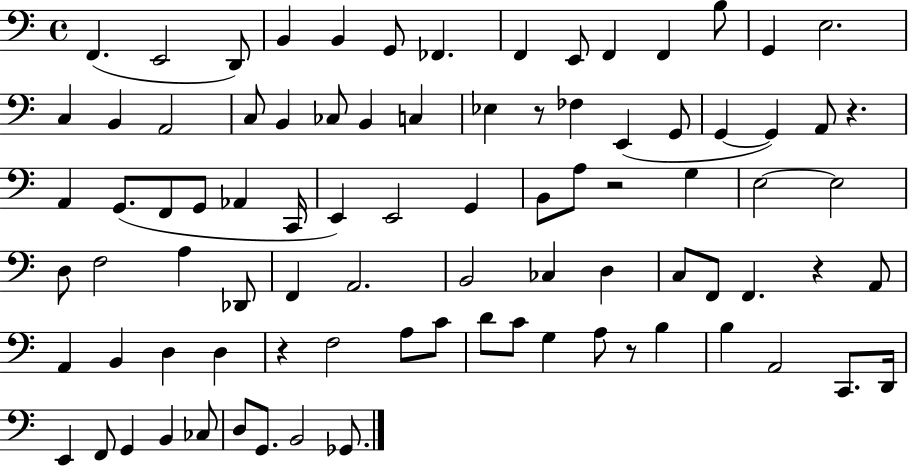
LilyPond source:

{
  \clef bass
  \time 4/4
  \defaultTimeSignature
  \key c \major
  f,4.( e,2 d,8) | b,4 b,4 g,8 fes,4. | f,4 e,8 f,4 f,4 b8 | g,4 e2. | \break c4 b,4 a,2 | c8 b,4 ces8 b,4 c4 | ees4 r8 fes4 e,4( g,8 | g,4~ g,4) a,8 r4. | \break a,4 g,8.( f,8 g,8 aes,4 c,16 | e,4) e,2 g,4 | b,8 a8 r2 g4 | e2~ e2 | \break d8 f2 a4 des,8 | f,4 a,2. | b,2 ces4 d4 | c8 f,8 f,4. r4 a,8 | \break a,4 b,4 d4 d4 | r4 f2 a8 c'8 | d'8 c'8 g4 a8 r8 b4 | b4 a,2 c,8. d,16 | \break e,4 f,8 g,4 b,4 ces8 | d8 g,8. b,2 ges,8. | \bar "|."
}